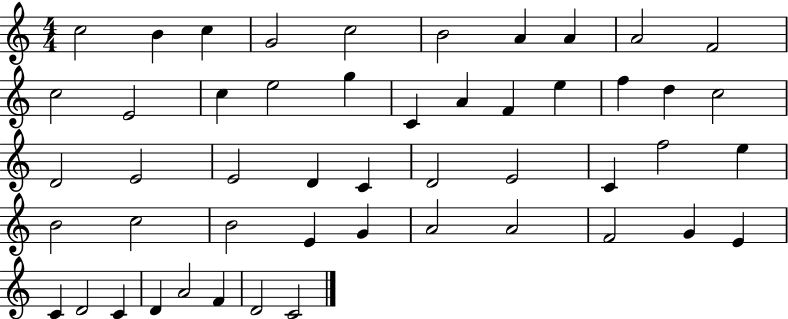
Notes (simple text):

C5/h B4/q C5/q G4/h C5/h B4/h A4/q A4/q A4/h F4/h C5/h E4/h C5/q E5/h G5/q C4/q A4/q F4/q E5/q F5/q D5/q C5/h D4/h E4/h E4/h D4/q C4/q D4/h E4/h C4/q F5/h E5/q B4/h C5/h B4/h E4/q G4/q A4/h A4/h F4/h G4/q E4/q C4/q D4/h C4/q D4/q A4/h F4/q D4/h C4/h